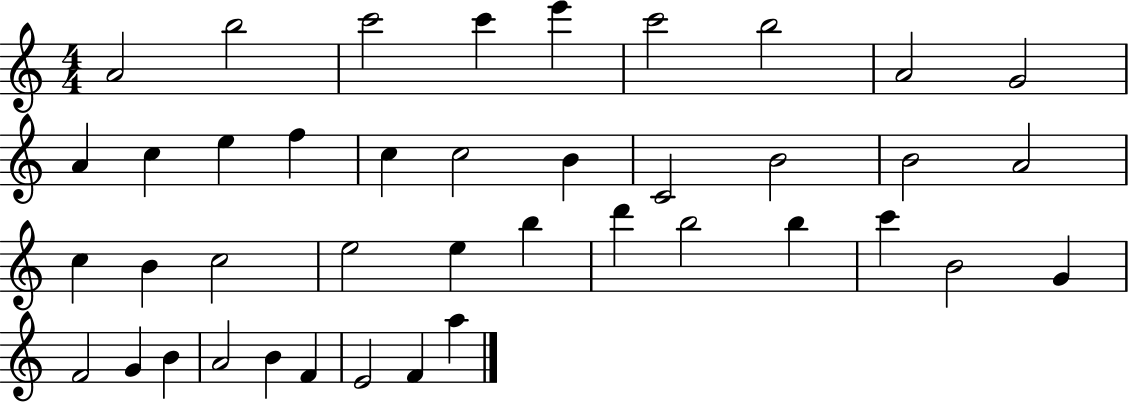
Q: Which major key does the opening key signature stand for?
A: C major